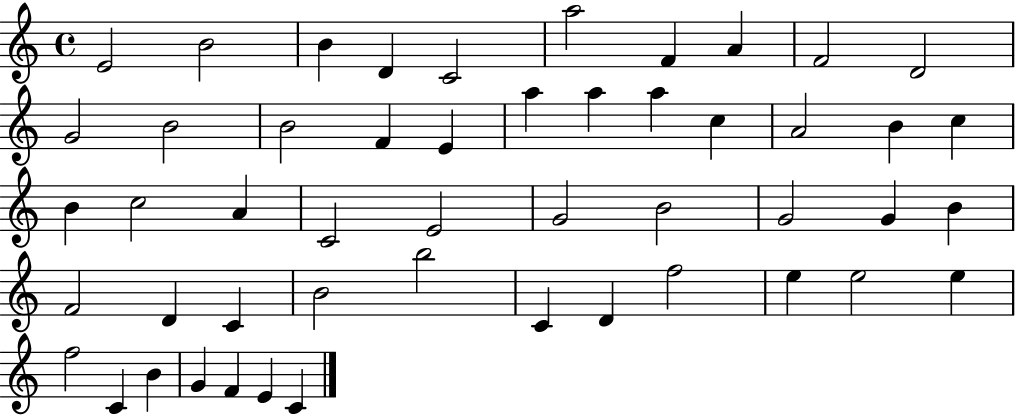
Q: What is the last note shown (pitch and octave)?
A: C4